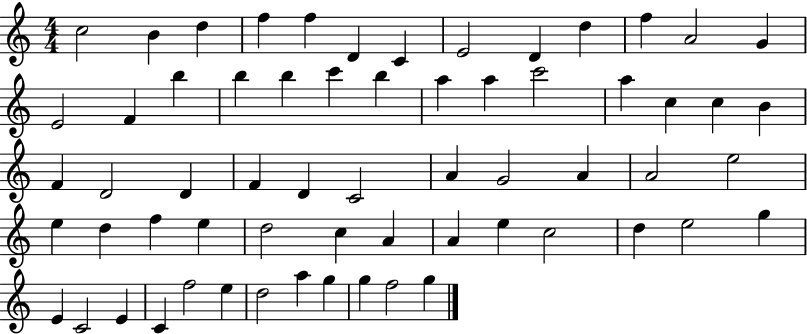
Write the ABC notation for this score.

X:1
T:
M:4/4
L:1/8
K:C
c4 B2 d2 | f2 f2 D2 C2 | E4 D2 d2 | f2 A4 G2 |
E4 F2 b2 | b2 b2 c'2 b2 | a2 a2 c'4 | a2 c2 c2 B2 |
F2 D4 D2 | F2 D2 C4 | A2 G4 A2 | A4 e4 |
e2 d2 f2 e2 | d4 c2 A2 | A2 e2 c4 | d2 e4 g2 |
E2 C4 E2 | C2 f4 e2 | d4 a2 g2 | g2 f4 g2 |]